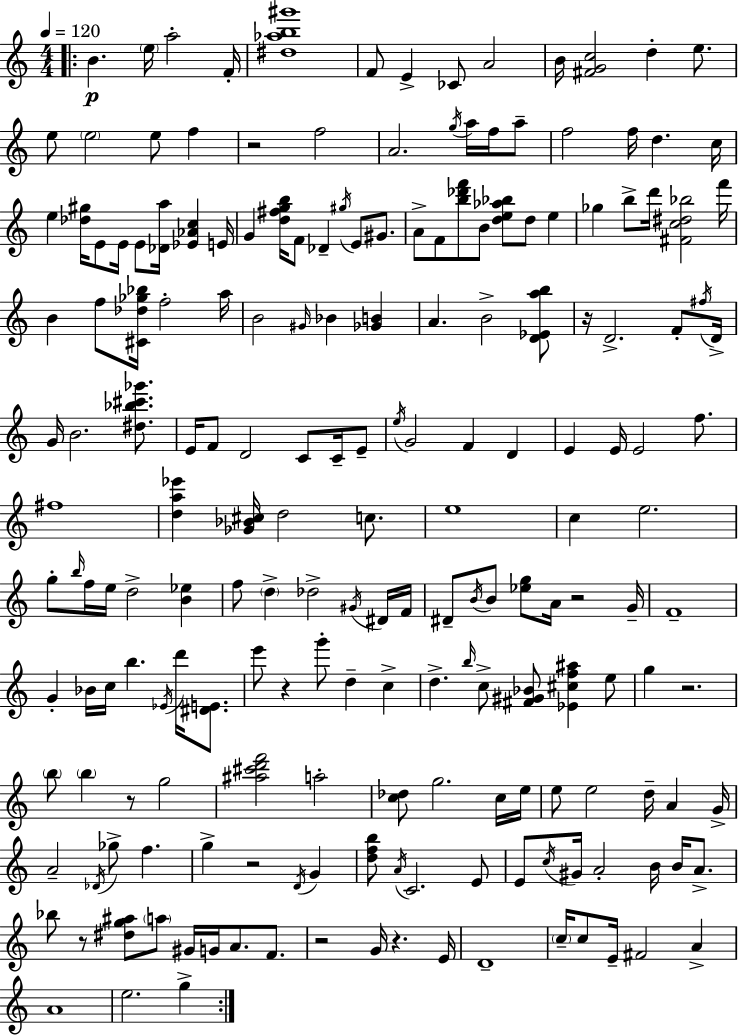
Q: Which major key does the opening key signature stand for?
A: C major